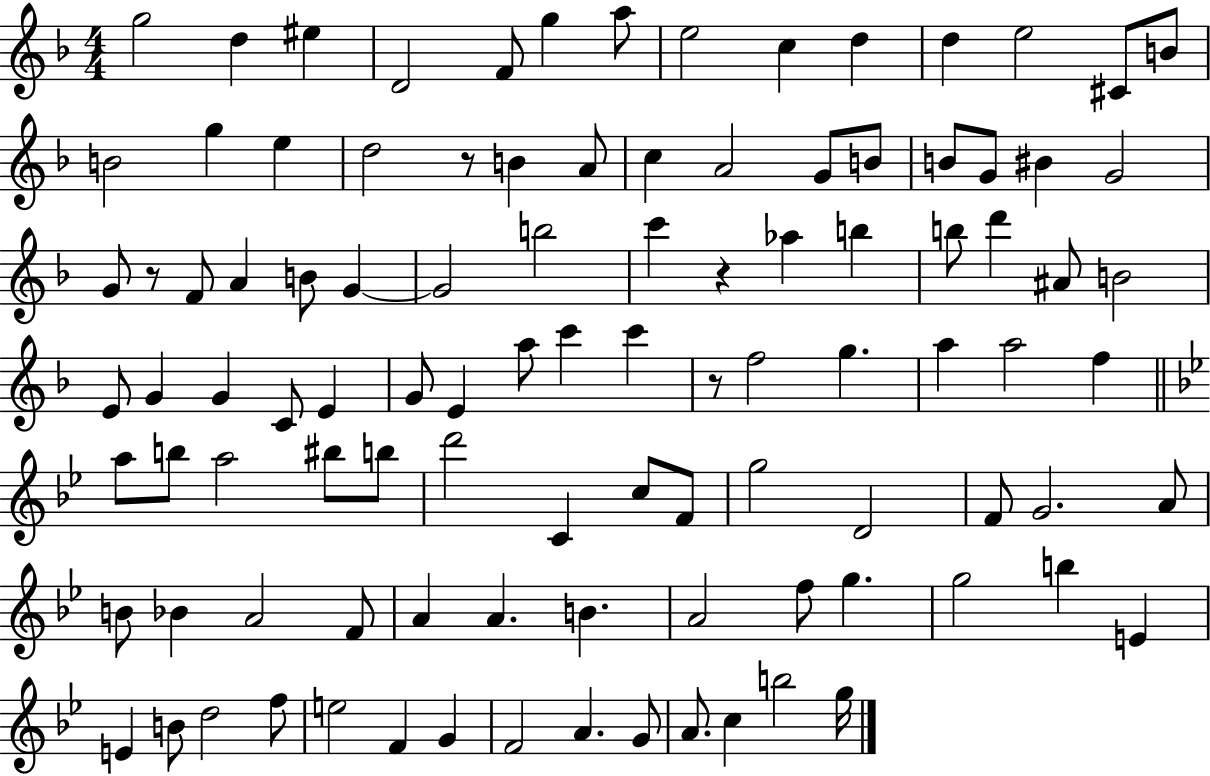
X:1
T:
M:4/4
L:1/8
K:F
g4 d2 ^e2 | D4 F g2 a | e4 c2 d2 | d2 e4 ^C =B |
=B4 g2 e2 | d4 z =B2 A | c2 A4 G =B | =B G ^B2 G4 |
G z F A2 =B G2- | G4 =b4 | c'2 z2 _a2 =b2 | =b d'2 ^A =B4 |
E G2 G2 C E2 | G E2 a c'2 c'2 | z f4 g3 | a2 a4 f2 ||
K:Gm
a =b a4 ^b =b | d'4 C2 c F | g4 D4 | F G6 A |
=B _B2 A4 F | A2 A3 =B3 | A4 f g3 | g4 =b2 =E2 |
=E2 =B d4 f | =e4 F2 G2 | F4 A3 G | A3/2 c2 =b4 g/2 |]